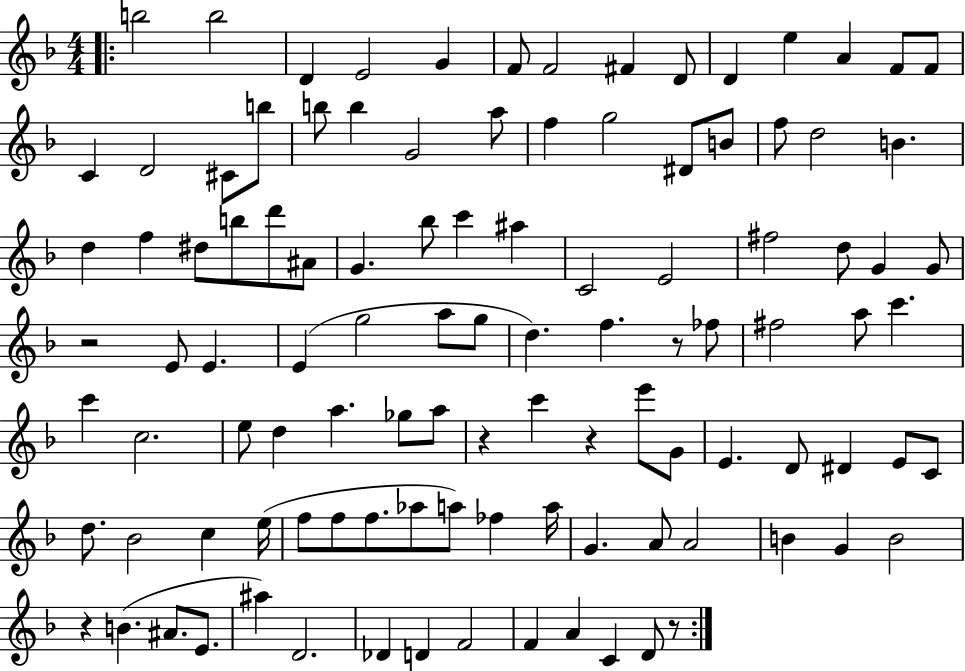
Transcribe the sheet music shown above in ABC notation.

X:1
T:
M:4/4
L:1/8
K:F
|: =b4 =b4 | D2 E4 G2 | F F4 ^F2 D | D2 e2 A2 F F |
C2 D4 ^C =b | =b =b2 G4 a | f2 g4 ^D =B | f d4 =B3 |
d2 f2 ^d =b =d' ^A | G3 b c'2 ^a2 | C4 E4 | ^f4 d G2 G |
z4 E E3 | (E2 g4 a g | d3) f3 z _f | ^f4 a c'3 |
c'2 c6 | e d2 a3 _g a | z2 c'2 z2 e' G | E3 D ^D2 E C |
d3/2 B4 c2 (e/2 | f f f3/2 _a =a) _f2 =a/2 | G3 A A4 | =B2 G2 =B4 |
z2 (=B3 ^A3/2 E3/2 | ^a2) D6 | _D2 =D2 F4 | F2 A2 C2 D z :|